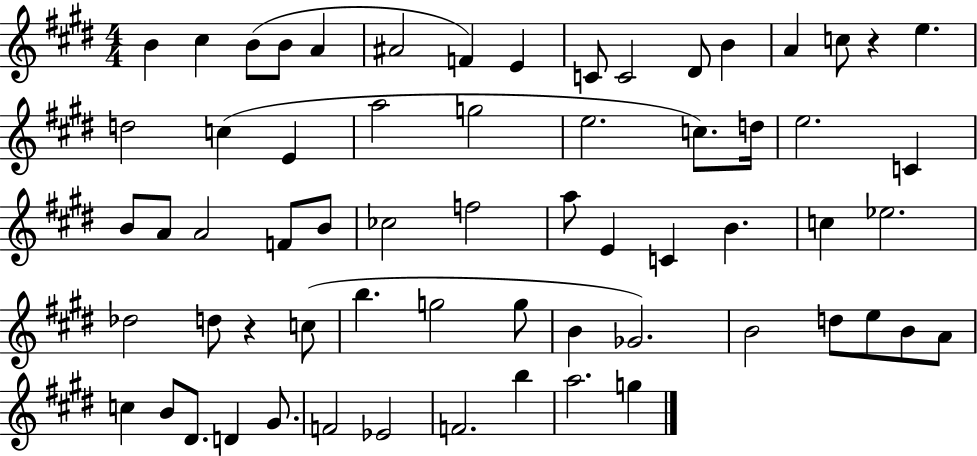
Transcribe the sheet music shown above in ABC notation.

X:1
T:
M:4/4
L:1/8
K:E
B2 c2 (B B A2 | ^A4 =F2) E2 | =C =C4 D B2 | A2 =c z2 e3 |
=d4 (=c2 E2 | a4 =g4 | e6 =c3/2) =d/2 | e6 =C2 |
B A A4 =F B | _c4 =f4 | a E2 =C2 B3 | =c2 _e6 |
_d4 =d z2 (=c | b3 =g4 =g | B2 _G6) | B4 =d e B A |
=c2 B D3/2 =D2 G3/2 | =F4 _E4 | =F6 b2 | a6 =g2 |]